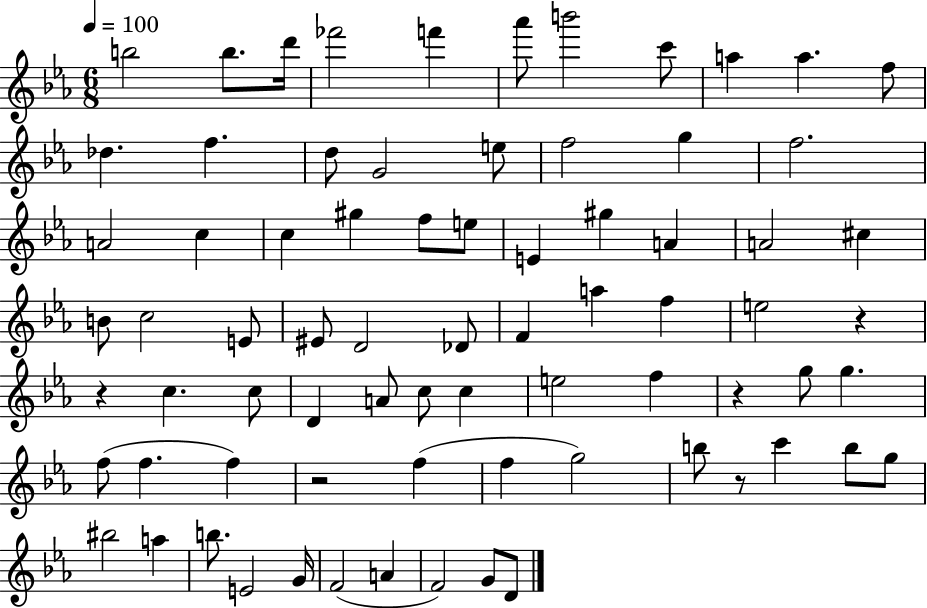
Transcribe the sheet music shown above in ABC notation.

X:1
T:
M:6/8
L:1/8
Q:1/4=100
K:Eb
=b4 =b3/2 d'/2 | _f'4 =f'2 | a' =b'4 c' | =a2 =a3 f |
_d3 f3 | d G4 =e | f4 g2 | f6 |
=A4 c2 | c2 ^g2 f =e | =E2 ^g2 =A2 | =A4 ^c2 |
=B c4 =E | ^E D4 _D | F2 =a2 f2 | =e4 z2 |
z2 c3 c | D2 =A c c2 | =e4 f2 | z2 g g3 |
(f f3 f2) | z4 (f2 | f2 g4) | =b z c'2 =b g |
^b4 =a2 | =b3/2 =E4 G/2 | (F4 =A2 | F4) G D |]